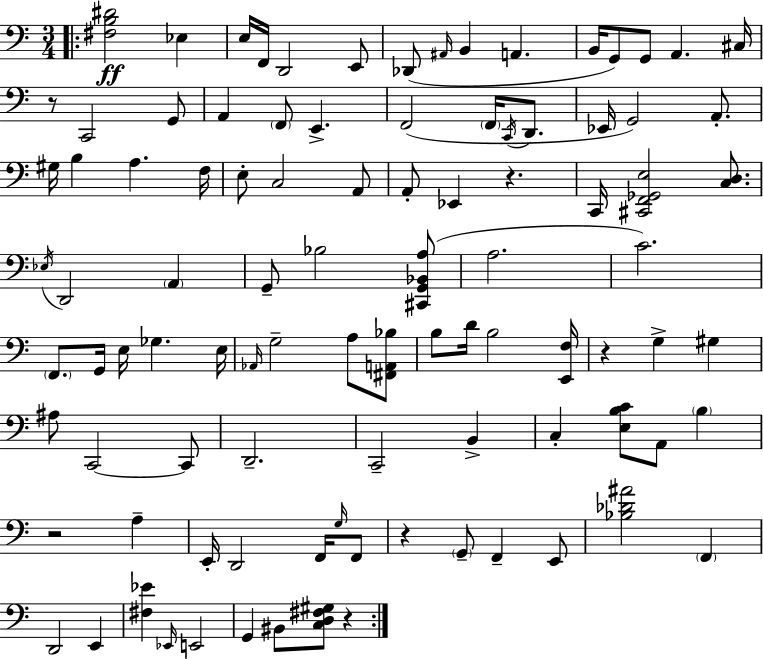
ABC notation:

X:1
T:
M:3/4
L:1/8
K:Am clef=bass
|: !ff![^F,B,^D]4 _E,2 | E,/2 F,,/2 D,,4 E,, | (_D,, {^A,,/2} B,,2 =A,,3 | B,,/2 G,,) G,, A,,3 ^C,/2 |
z C,,4 G,, | A,,2 F,, !accent!E,,3 | (F,,4 F,,/2 {/C,,/2} D,,3/2 | _E,,/2 G,,4) .A,,3/2 |
^G,/2 B,2 A,3 F,/2 | .E, C,4 A,, | .A,, _E,,2 z3 | C,,/2 [^C,,F,,_G,,E,]4 [=C,D,]3/2 |
{/_E,/2} D,,4 A,,2 | !tenuto!G,, _B,4 ([^C,,G,,_B,,A,] | A,6 | C6) |
F,,3/2 G,,/2 E,/2 _G,3 E,/2 | {_A,,/2} !tenuto!G,4 =A, [^F,,=A,,_B,] | B, D/2 B,4 [E,,F,]/2 | z2 !accent!G,2 ^G,2 |
^A, C,,4- C,, | !tenuto!D,,6 | !tenuto!C,,4 !accent!B,,2 | .C,2 [E,B,C] A,, B,2 |
z4 !tenuto!A,2 | .E,,/2 D,,4 F,,/2 {G,/2} F,, | z2 !tenuto!G,, !tenuto!F,,2 E,, | [_B,_D^A]4 F,,2 |
D,,4 E,,2 | [^F,_E]2 {_E,,/2} =E,,4 | G,,2 ^B,, [C,D,^F,^G,] z2 :|